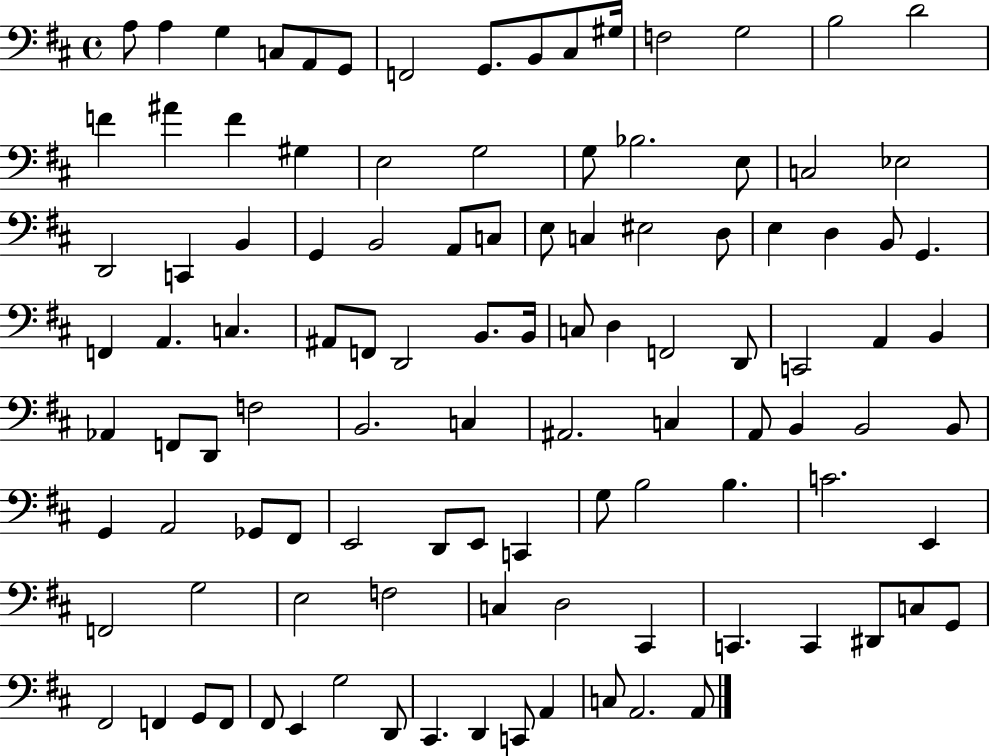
A3/e A3/q G3/q C3/e A2/e G2/e F2/h G2/e. B2/e C#3/e G#3/s F3/h G3/h B3/h D4/h F4/q A#4/q F4/q G#3/q E3/h G3/h G3/e Bb3/h. E3/e C3/h Eb3/h D2/h C2/q B2/q G2/q B2/h A2/e C3/e E3/e C3/q E#3/h D3/e E3/q D3/q B2/e G2/q. F2/q A2/q. C3/q. A#2/e F2/e D2/h B2/e. B2/s C3/e D3/q F2/h D2/e C2/h A2/q B2/q Ab2/q F2/e D2/e F3/h B2/h. C3/q A#2/h. C3/q A2/e B2/q B2/h B2/e G2/q A2/h Gb2/e F#2/e E2/h D2/e E2/e C2/q G3/e B3/h B3/q. C4/h. E2/q F2/h G3/h E3/h F3/h C3/q D3/h C#2/q C2/q. C2/q D#2/e C3/e G2/e F#2/h F2/q G2/e F2/e F#2/e E2/q G3/h D2/e C#2/q. D2/q C2/e A2/q C3/e A2/h. A2/e